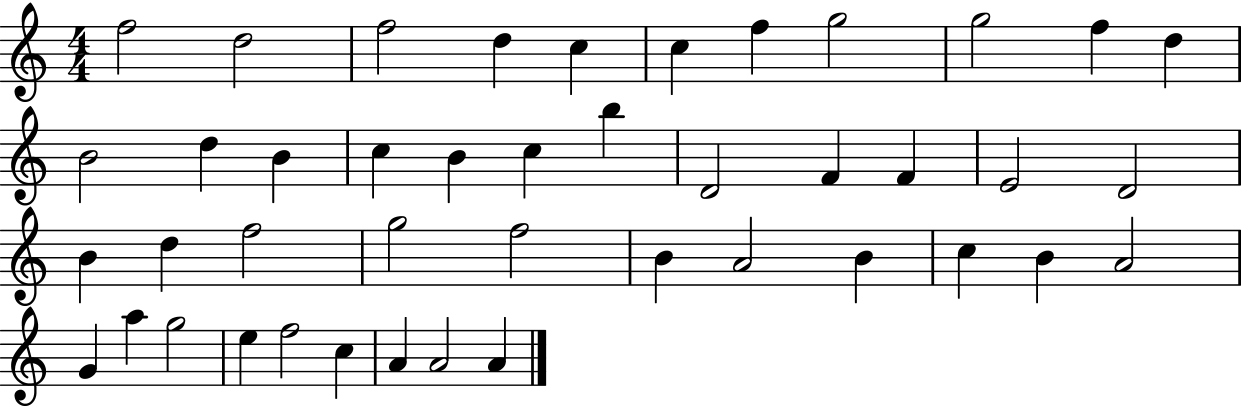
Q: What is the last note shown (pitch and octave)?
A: A4